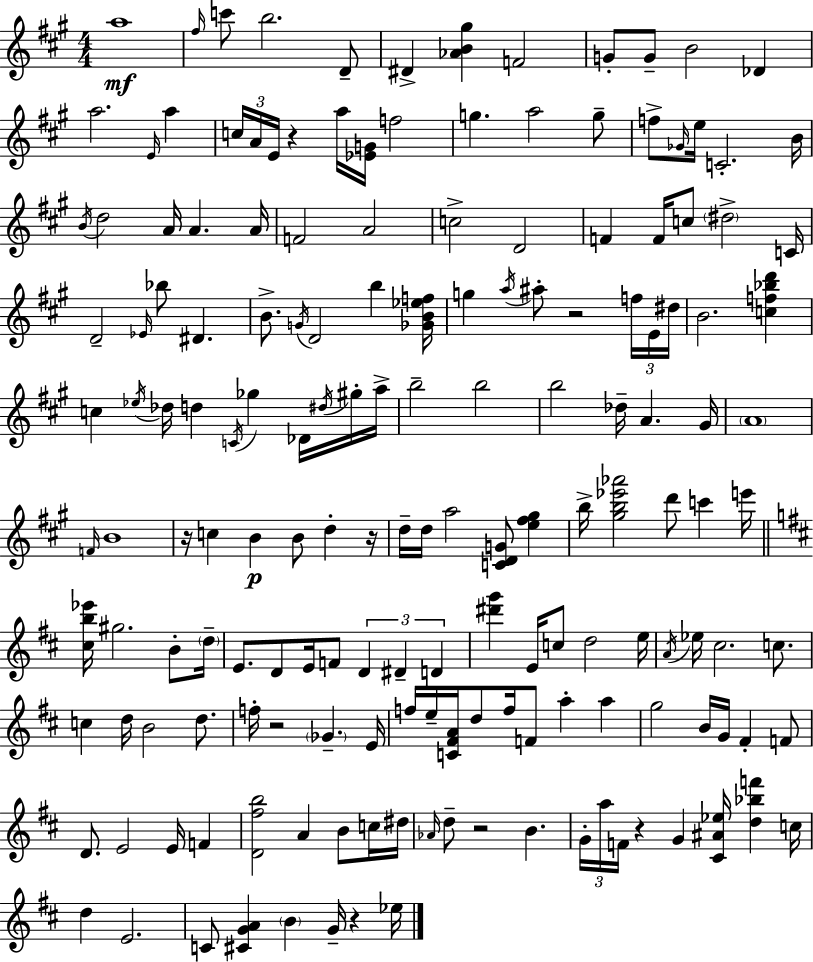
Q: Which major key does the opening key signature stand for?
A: A major